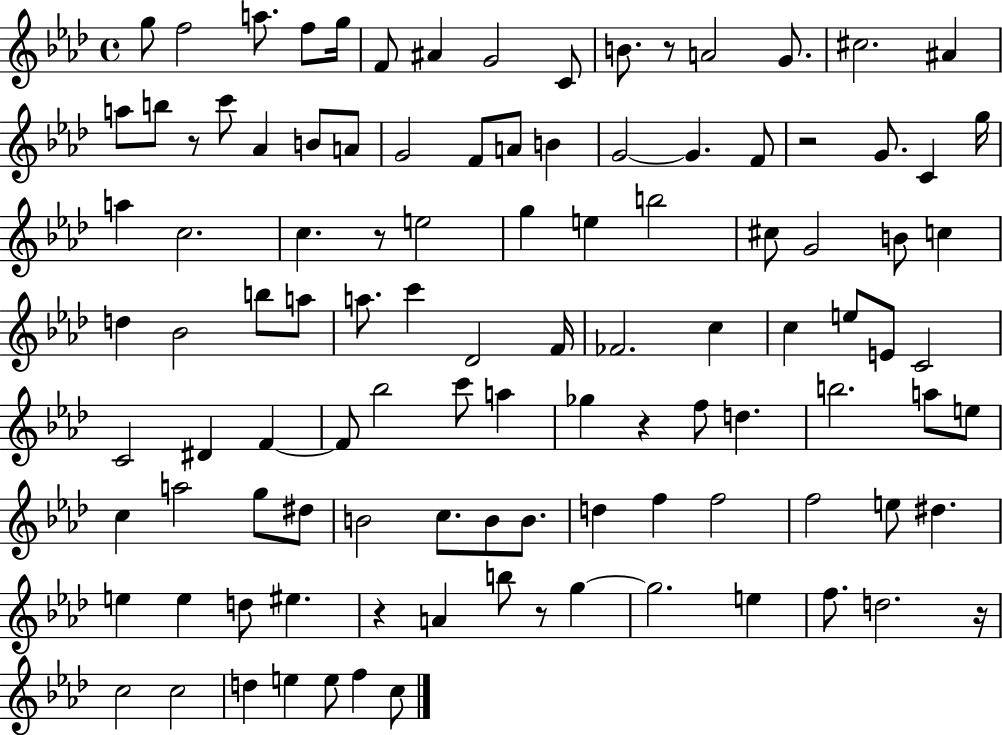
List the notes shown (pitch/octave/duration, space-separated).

G5/e F5/h A5/e. F5/e G5/s F4/e A#4/q G4/h C4/e B4/e. R/e A4/h G4/e. C#5/h. A#4/q A5/e B5/e R/e C6/e Ab4/q B4/e A4/e G4/h F4/e A4/e B4/q G4/h G4/q. F4/e R/h G4/e. C4/q G5/s A5/q C5/h. C5/q. R/e E5/h G5/q E5/q B5/h C#5/e G4/h B4/e C5/q D5/q Bb4/h B5/e A5/e A5/e. C6/q Db4/h F4/s Fb4/h. C5/q C5/q E5/e E4/e C4/h C4/h D#4/q F4/q F4/e Bb5/h C6/e A5/q Gb5/q R/q F5/e D5/q. B5/h. A5/e E5/e C5/q A5/h G5/e D#5/e B4/h C5/e. B4/e B4/e. D5/q F5/q F5/h F5/h E5/e D#5/q. E5/q E5/q D5/e E#5/q. R/q A4/q B5/e R/e G5/q G5/h. E5/q F5/e. D5/h. R/s C5/h C5/h D5/q E5/q E5/e F5/q C5/e